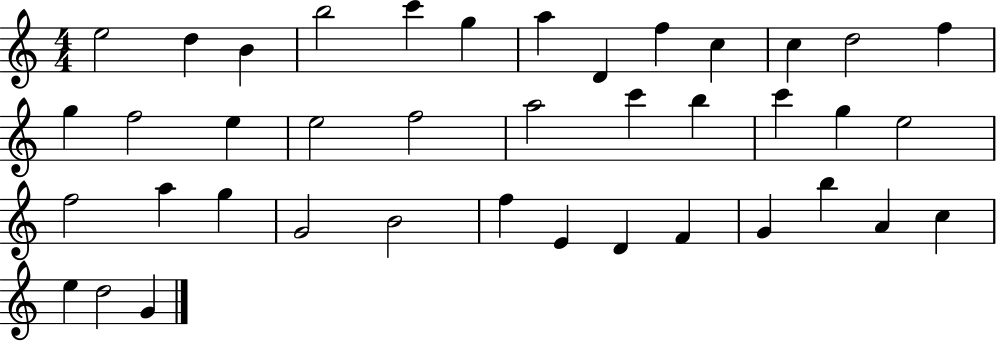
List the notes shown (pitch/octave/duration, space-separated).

E5/h D5/q B4/q B5/h C6/q G5/q A5/q D4/q F5/q C5/q C5/q D5/h F5/q G5/q F5/h E5/q E5/h F5/h A5/h C6/q B5/q C6/q G5/q E5/h F5/h A5/q G5/q G4/h B4/h F5/q E4/q D4/q F4/q G4/q B5/q A4/q C5/q E5/q D5/h G4/q